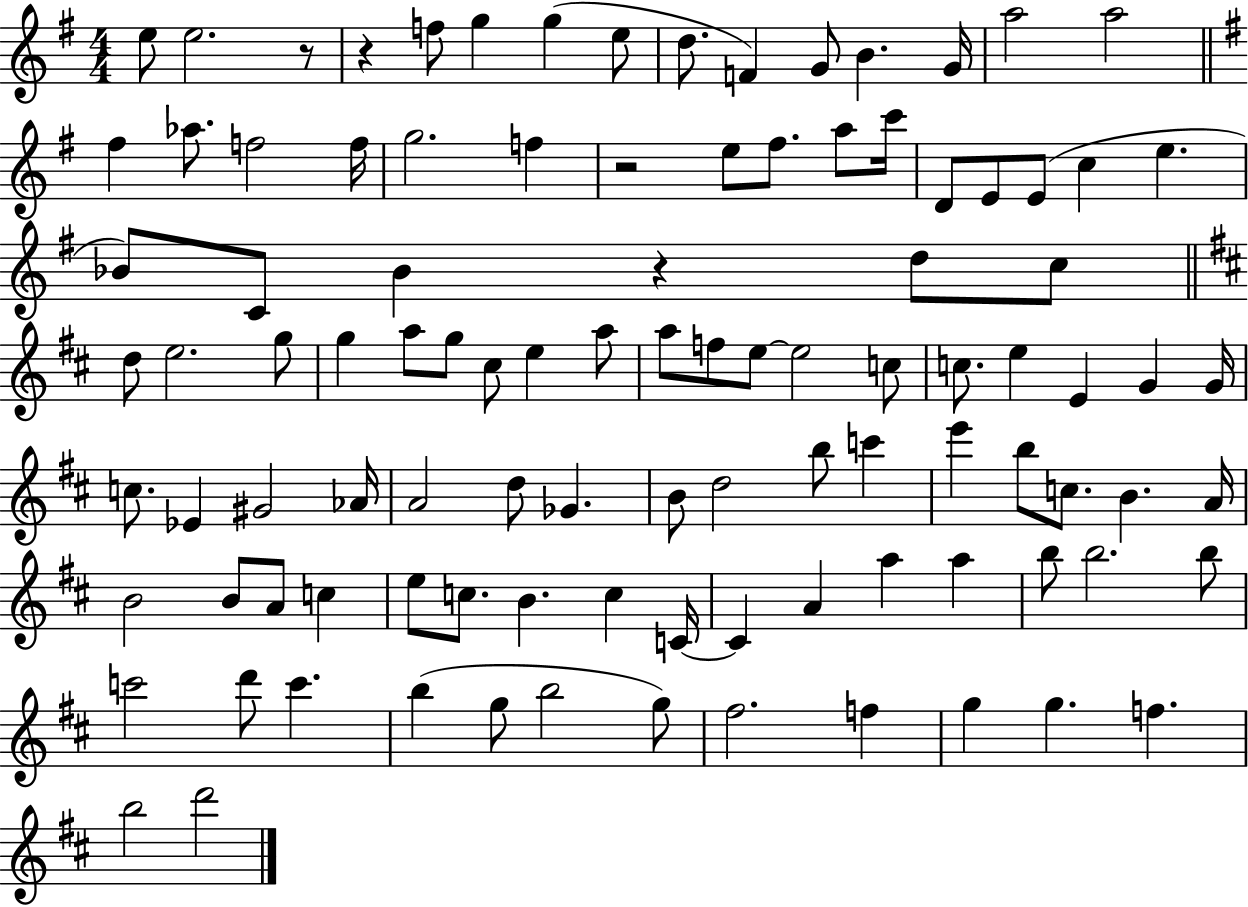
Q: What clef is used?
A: treble